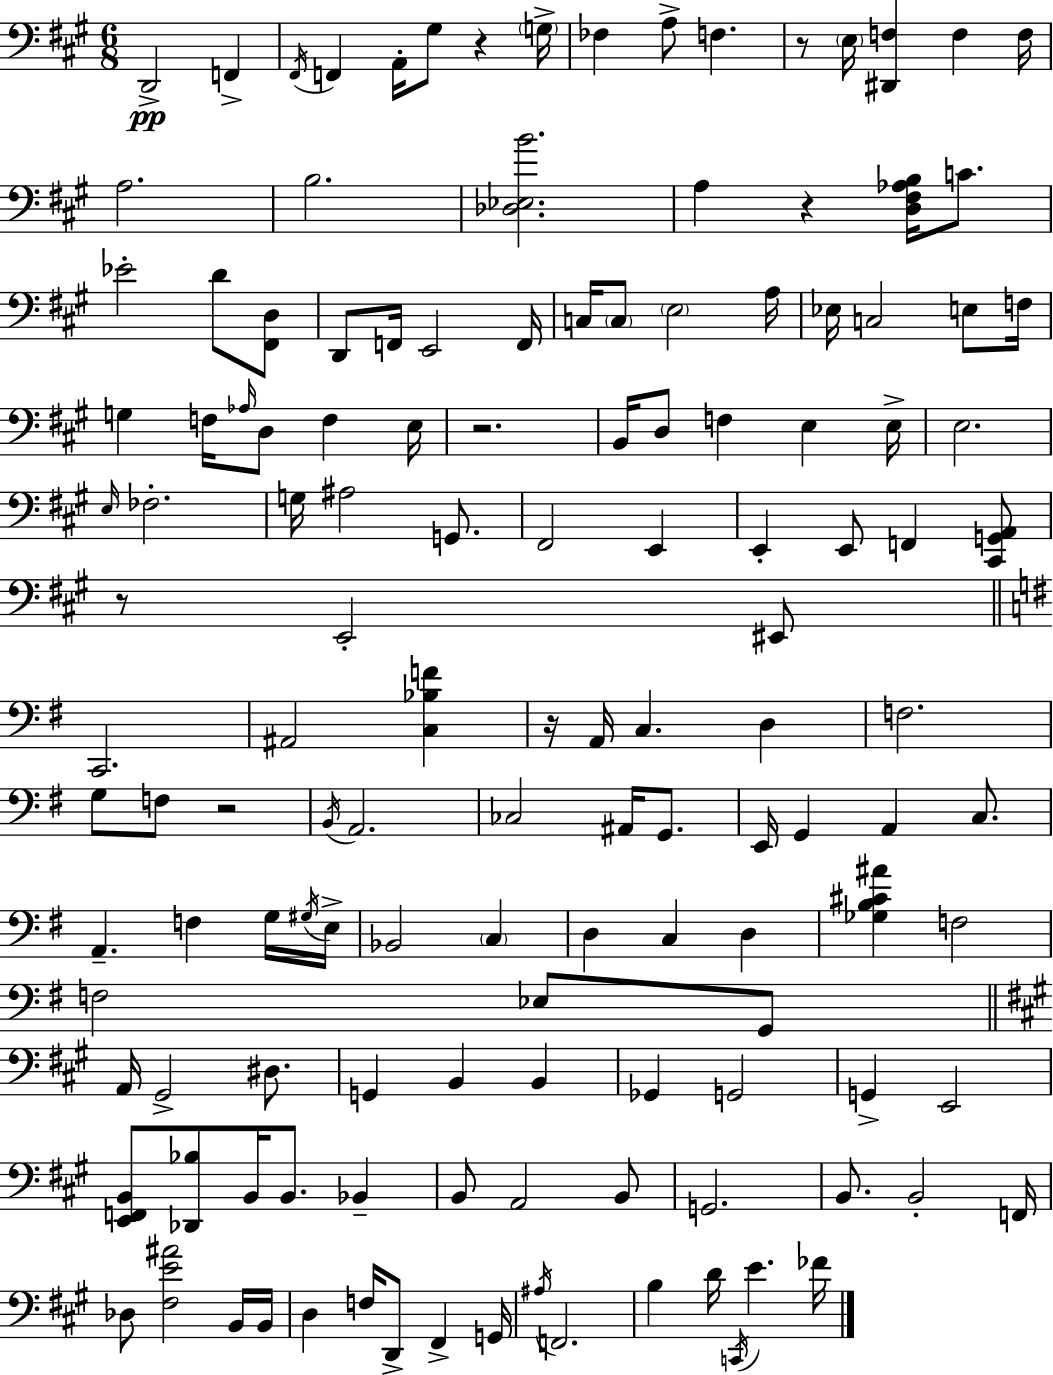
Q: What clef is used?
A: bass